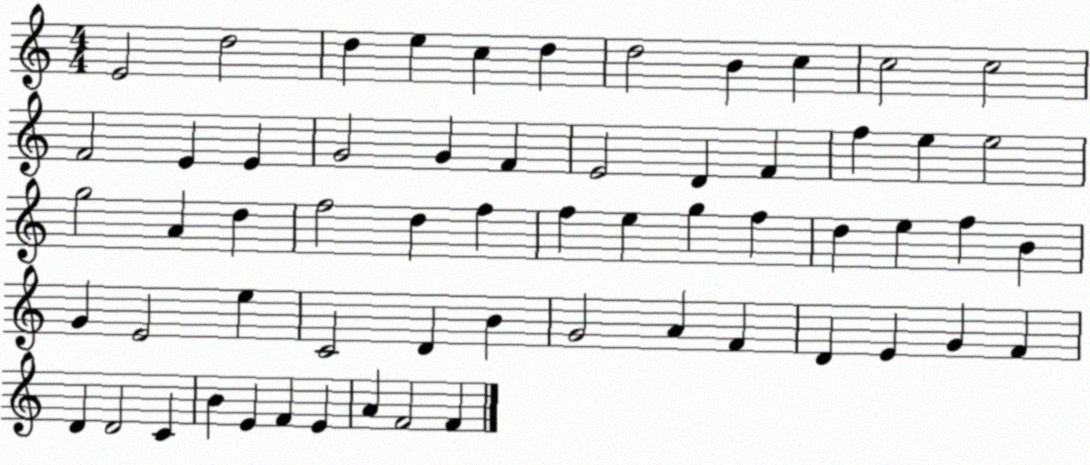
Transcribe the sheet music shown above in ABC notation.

X:1
T:
M:4/4
L:1/8
K:C
E4 d4 | d2 e2 c2 d2 | d4 B2 c2 | c4 c4 |
F4 E2 E2 | G4 G2 F2 | E4 D2 F2 | f2 e2 e4 |
g4 A2 d2 | f4 d2 f2 | f2 e2 g2 f2 | d2 e2 f2 B2 |
G2 E4 e2 | C4 D2 B2 | G4 A2 F2 | D2 E2 G2 F2 |
D2 D4 C2 | B2 E2 F2 E2 | A2 F4 F2 |]